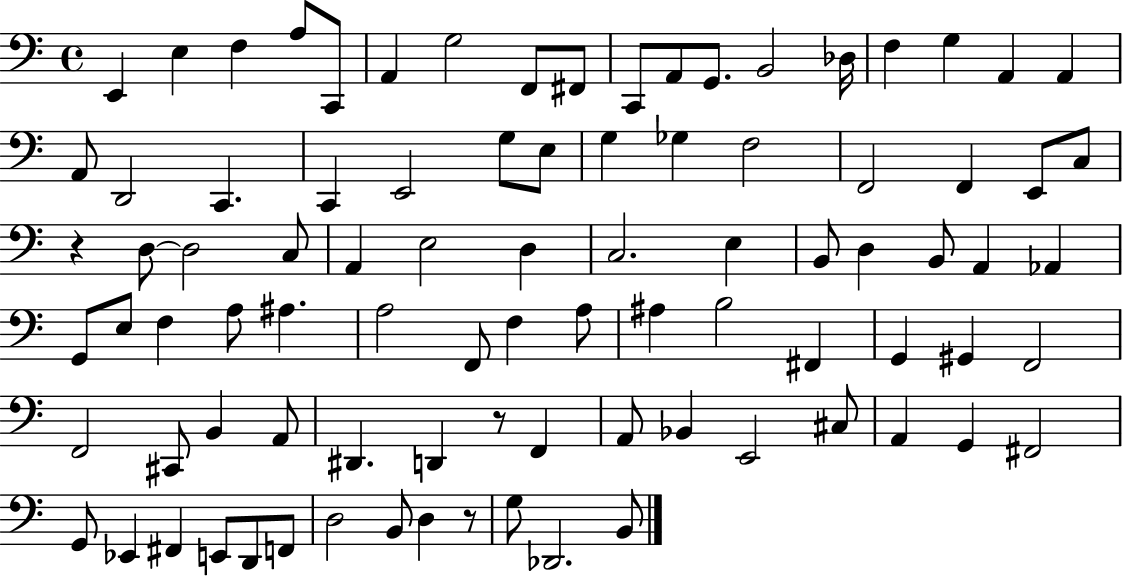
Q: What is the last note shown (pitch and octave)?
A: B2